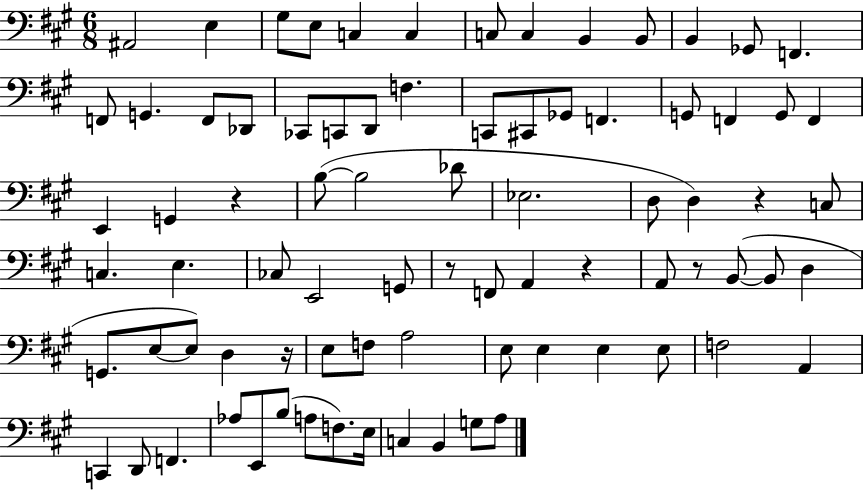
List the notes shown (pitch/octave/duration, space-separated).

A#2/h E3/q G#3/e E3/e C3/q C3/q C3/e C3/q B2/q B2/e B2/q Gb2/e F2/q. F2/e G2/q. F2/e Db2/e Cb2/e C2/e D2/e F3/q. C2/e C#2/e Gb2/e F2/q. G2/e F2/q G2/e F2/q E2/q G2/q R/q B3/e B3/h Db4/e Eb3/h. D3/e D3/q R/q C3/e C3/q. E3/q. Cb3/e E2/h G2/e R/e F2/e A2/q R/q A2/e R/e B2/e B2/e D3/q G2/e. E3/e E3/e D3/q R/s E3/e F3/e A3/h E3/e E3/q E3/q E3/e F3/h A2/q C2/q D2/e F2/q. Ab3/e E2/e B3/e A3/e F3/e. E3/s C3/q B2/q G3/e A3/e